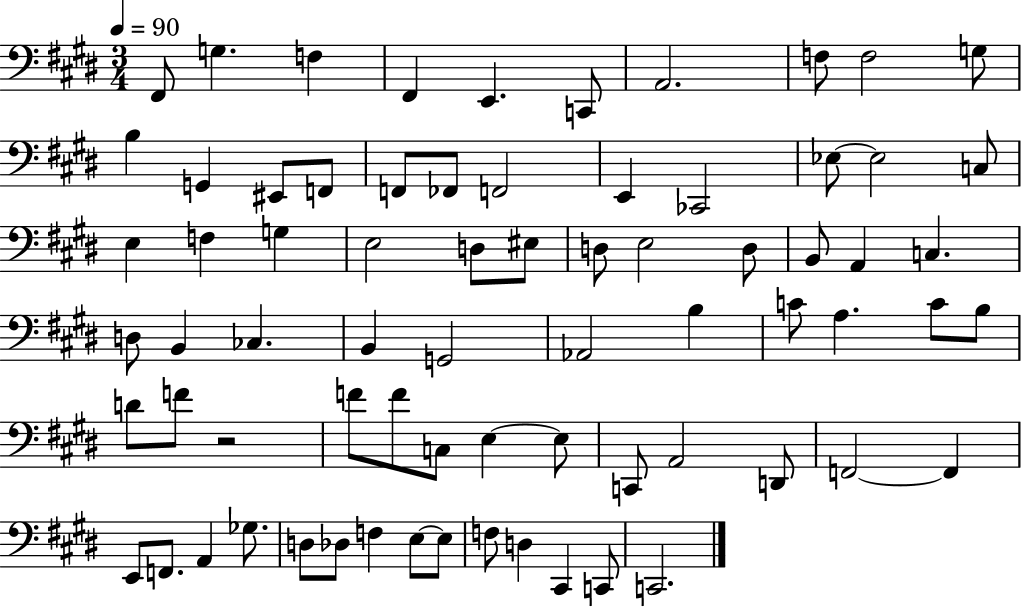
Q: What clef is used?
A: bass